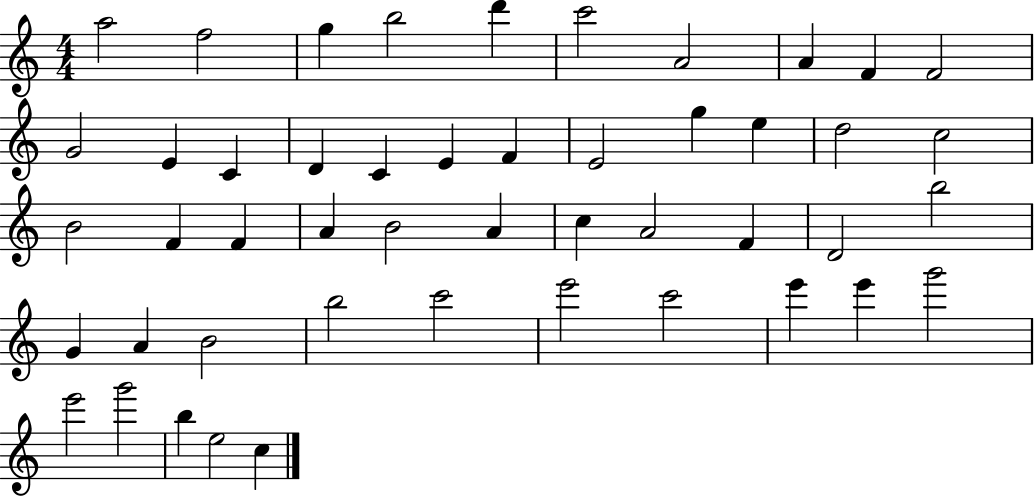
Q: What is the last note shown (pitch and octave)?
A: C5